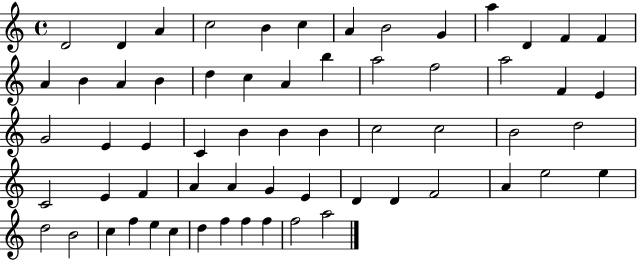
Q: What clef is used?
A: treble